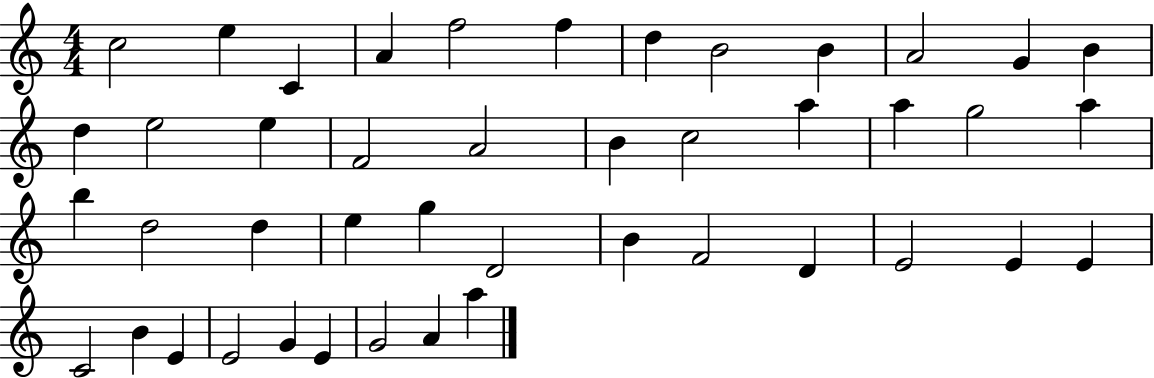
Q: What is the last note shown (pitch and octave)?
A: A5